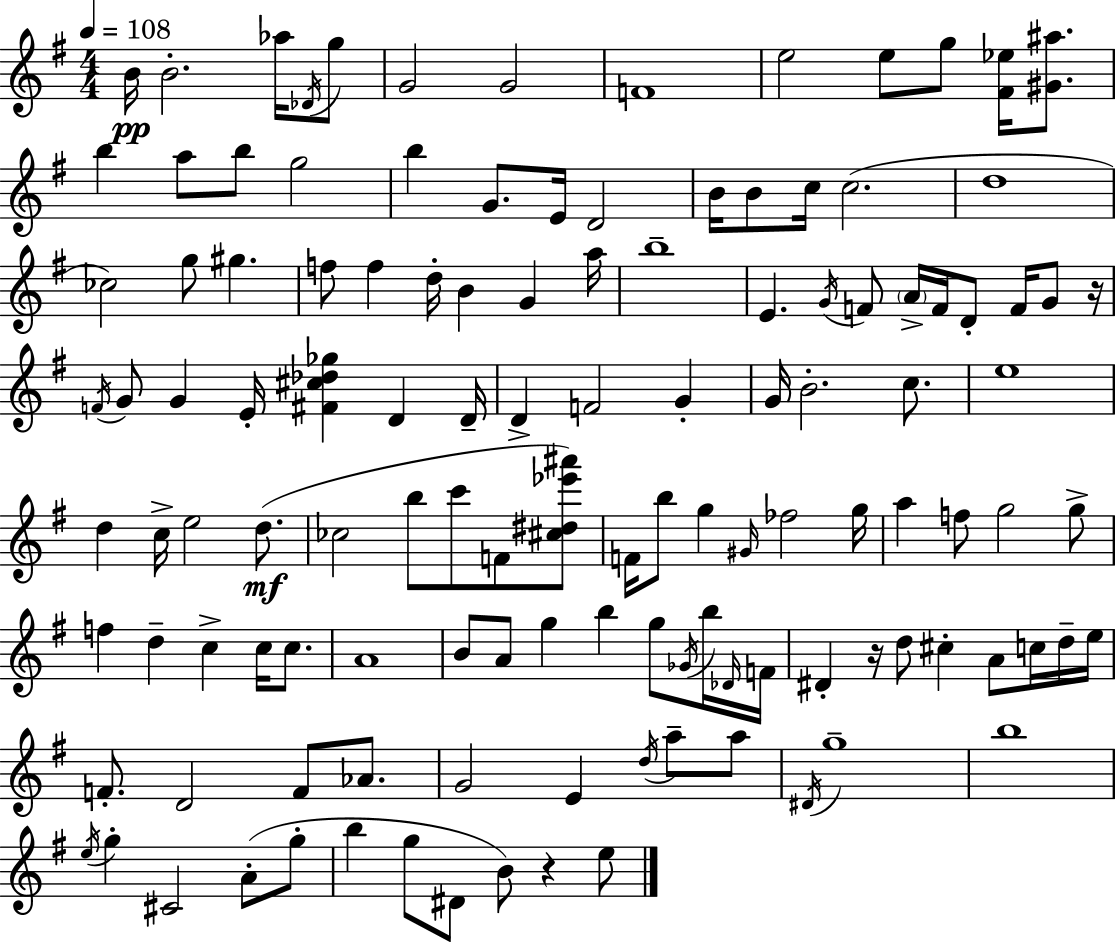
B4/s B4/h. Ab5/s {Db4/s} G5/e G4/h G4/h F4/w E5/h E5/e G5/e [F#4,Eb5]/s [G#4,A#5]/e. B5/q A5/e B5/e G5/h B5/q G4/e. E4/s D4/h B4/s B4/e C5/s C5/h. D5/w Cb5/h G5/e G#5/q. F5/e F5/q D5/s B4/q G4/q A5/s B5/w E4/q. {G4/s} F4/e A4/s F4/s D4/e F4/s G4/e R/s {F4/s} G4/e G4/q E4/s [F#4,C#5,Db5,Gb5]/q D4/q D4/s D4/q F4/h G4/q G4/s B4/h. C5/e. E5/w D5/q C5/s E5/h D5/e. Cb5/h B5/e C6/e F4/e [C#5,D#5,Eb6,A#6]/e F4/s B5/e G5/q {G#4/s} Fb5/h G5/s A5/q F5/e G5/h G5/e F5/q D5/q C5/q C5/s C5/e. A4/w B4/e A4/e G5/q B5/q G5/e {Gb4/s} B5/s {Db4/s} F4/s D#4/q R/s D5/e C#5/q A4/e C5/s D5/s E5/s F4/e. D4/h F4/e Ab4/e. G4/h E4/q {D5/s} A5/e A5/e {D#4/s} G5/w B5/w {E5/s} G5/q C#4/h A4/e G5/e B5/q G5/e D#4/e B4/e R/q E5/e